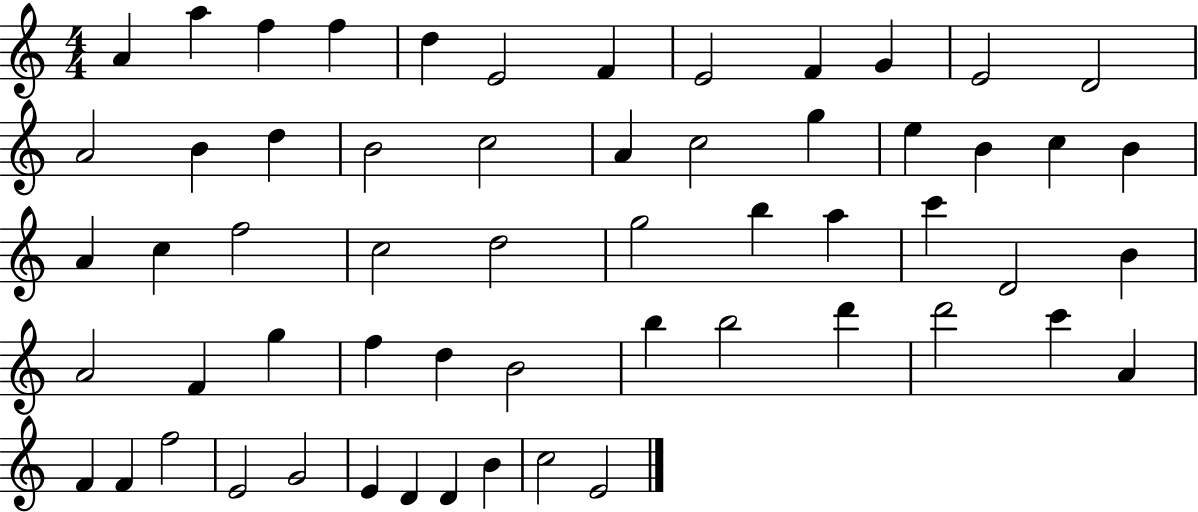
A4/q A5/q F5/q F5/q D5/q E4/h F4/q E4/h F4/q G4/q E4/h D4/h A4/h B4/q D5/q B4/h C5/h A4/q C5/h G5/q E5/q B4/q C5/q B4/q A4/q C5/q F5/h C5/h D5/h G5/h B5/q A5/q C6/q D4/h B4/q A4/h F4/q G5/q F5/q D5/q B4/h B5/q B5/h D6/q D6/h C6/q A4/q F4/q F4/q F5/h E4/h G4/h E4/q D4/q D4/q B4/q C5/h E4/h